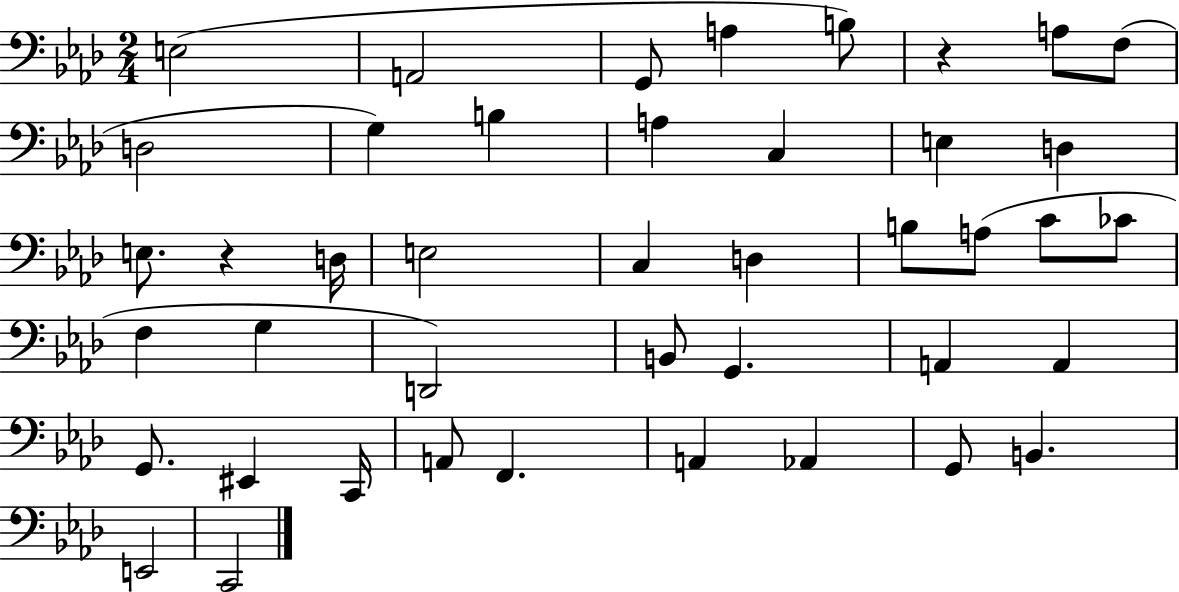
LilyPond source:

{
  \clef bass
  \numericTimeSignature
  \time 2/4
  \key aes \major
  e2( | a,2 | g,8 a4 b8) | r4 a8 f8( | \break d2 | g4) b4 | a4 c4 | e4 d4 | \break e8. r4 d16 | e2 | c4 d4 | b8 a8( c'8 ces'8 | \break f4 g4 | d,2) | b,8 g,4. | a,4 a,4 | \break g,8. eis,4 c,16 | a,8 f,4. | a,4 aes,4 | g,8 b,4. | \break e,2 | c,2 | \bar "|."
}